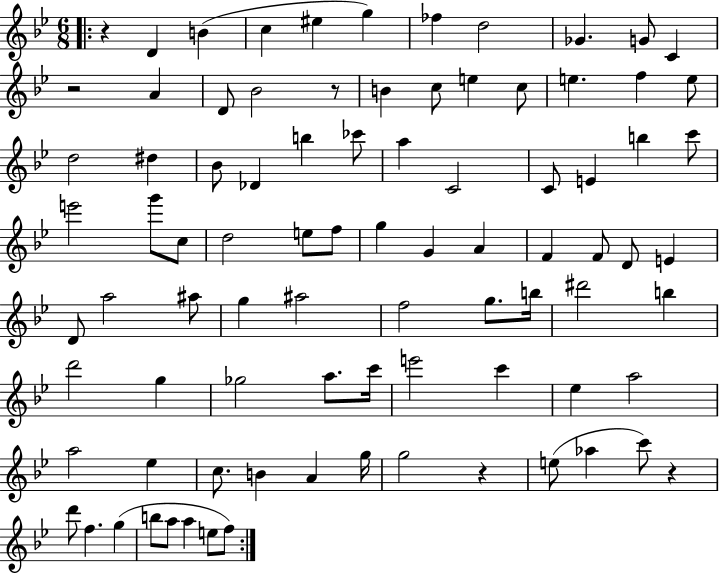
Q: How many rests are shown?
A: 5